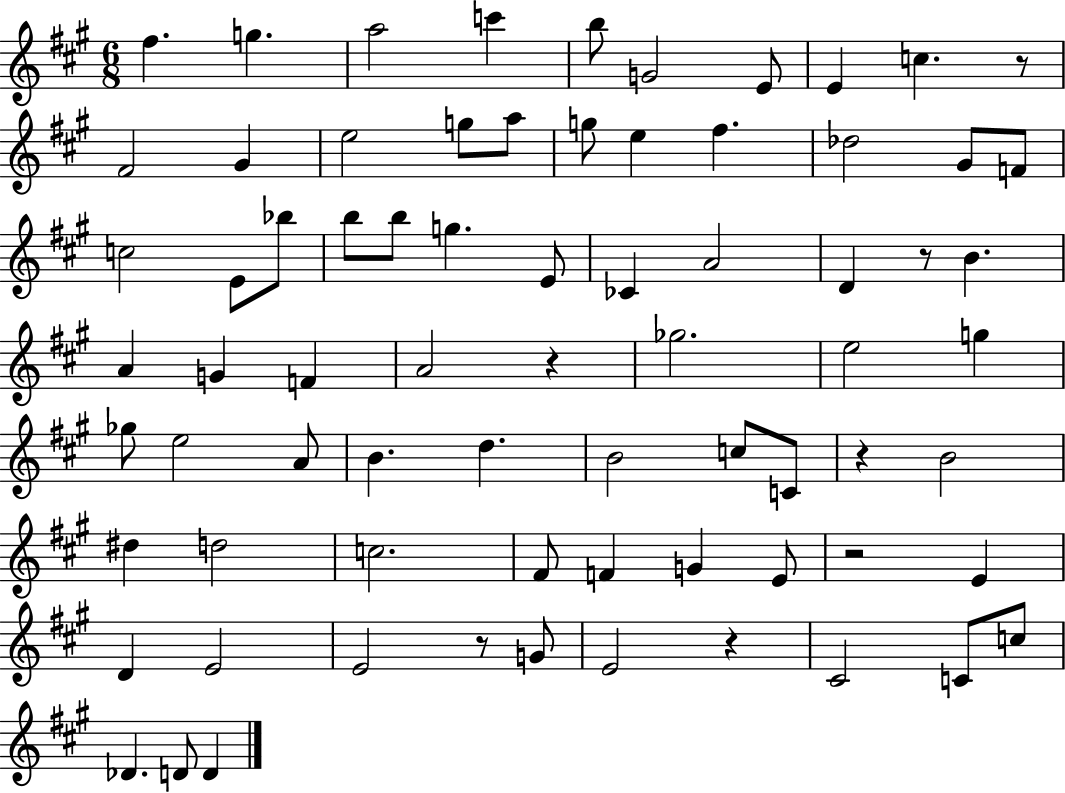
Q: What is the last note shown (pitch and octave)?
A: D4